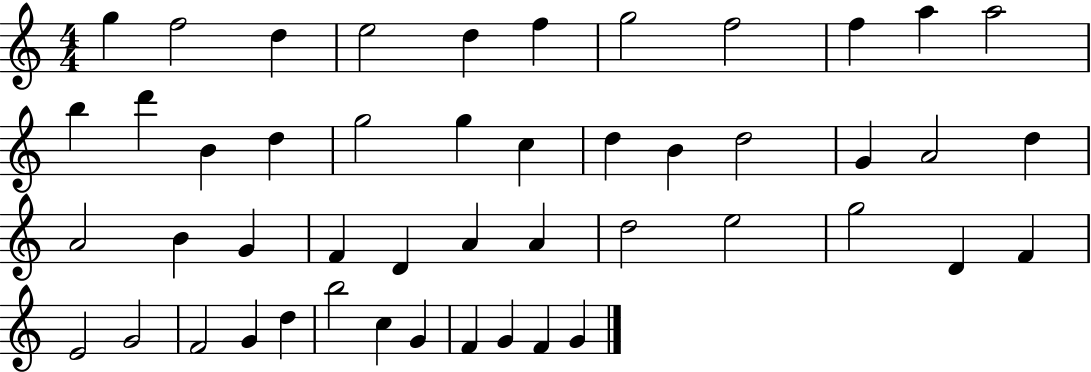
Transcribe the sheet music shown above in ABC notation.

X:1
T:
M:4/4
L:1/8
K:C
g2 f4 d2 | e4 d2 f2 | g4 f4 | f2 a2 a4 |
b2 d'2 B2 d2 | g4 g2 c2 | d2 B2 d4 | G2 A4 d2 |
A4 B2 G2 | F2 D2 A2 A2 | d4 e4 | g4 D2 F2 |
E4 G4 | F4 G2 d2 | b4 c2 G2 | F2 G2 F2 G2 |]